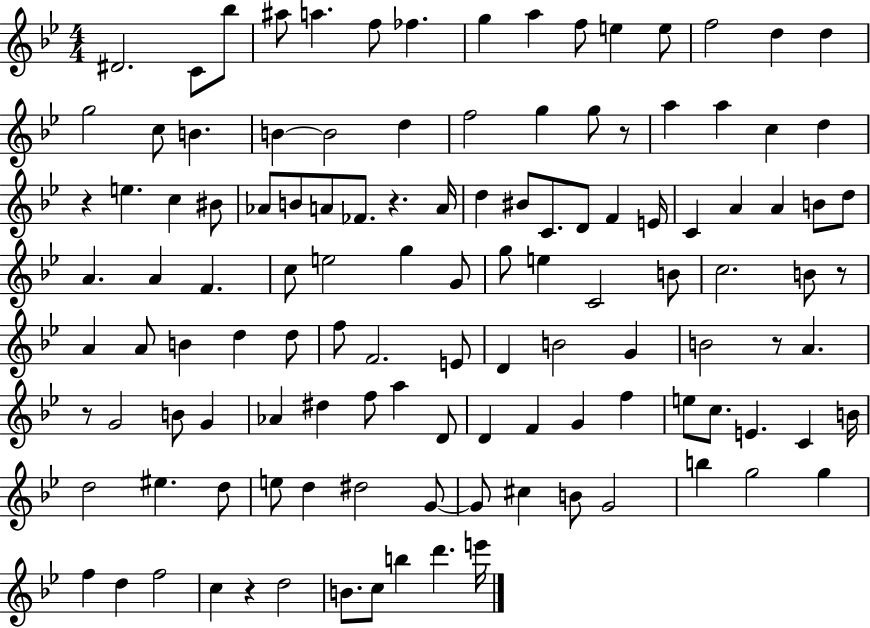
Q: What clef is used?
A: treble